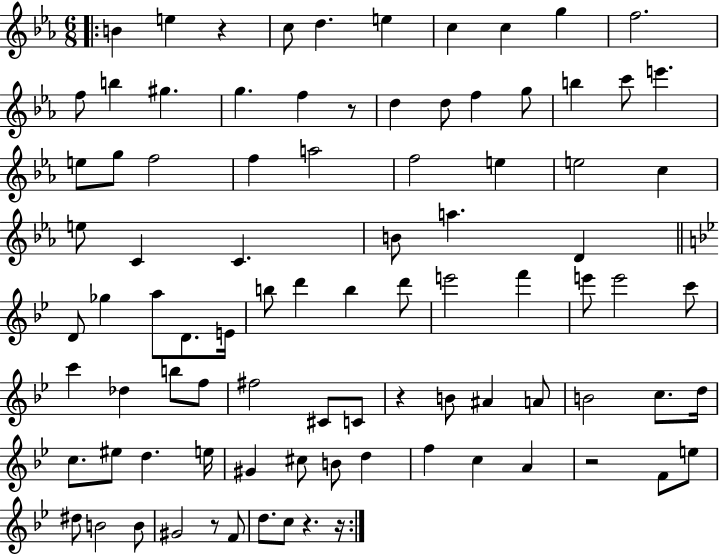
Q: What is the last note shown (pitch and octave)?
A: C5